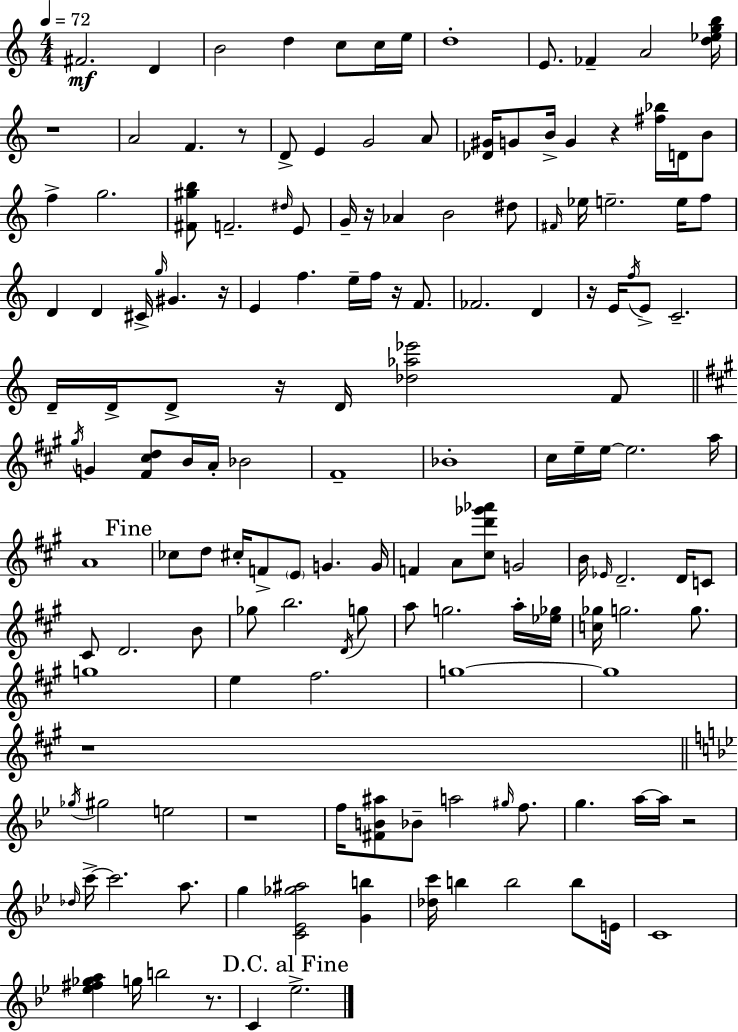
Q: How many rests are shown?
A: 12